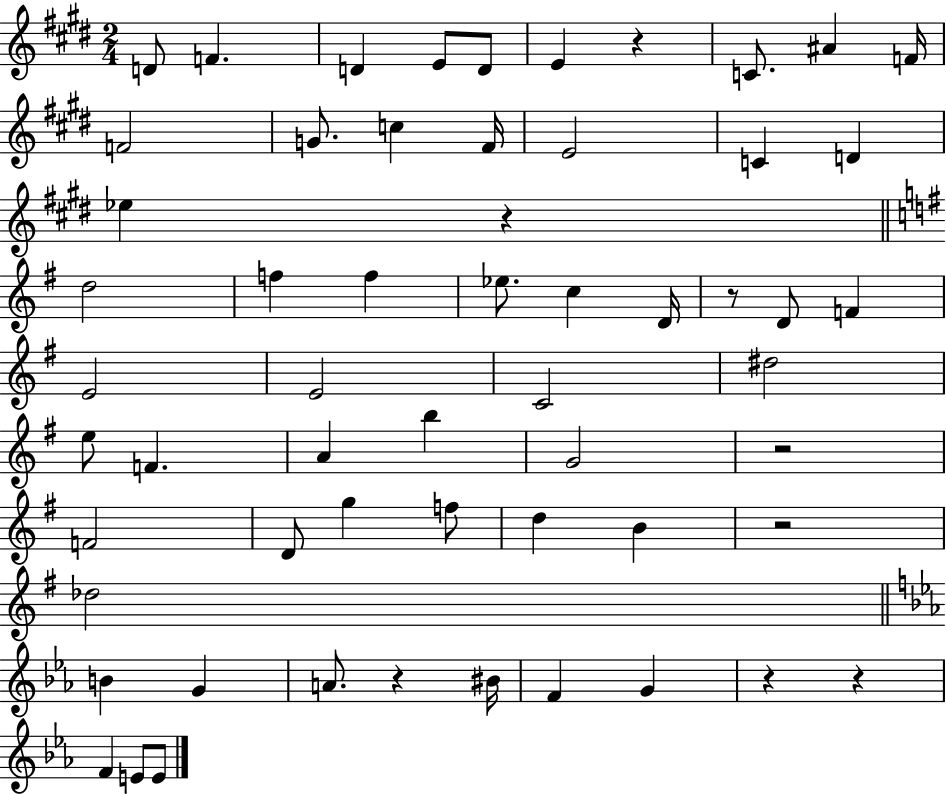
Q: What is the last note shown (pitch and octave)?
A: E4